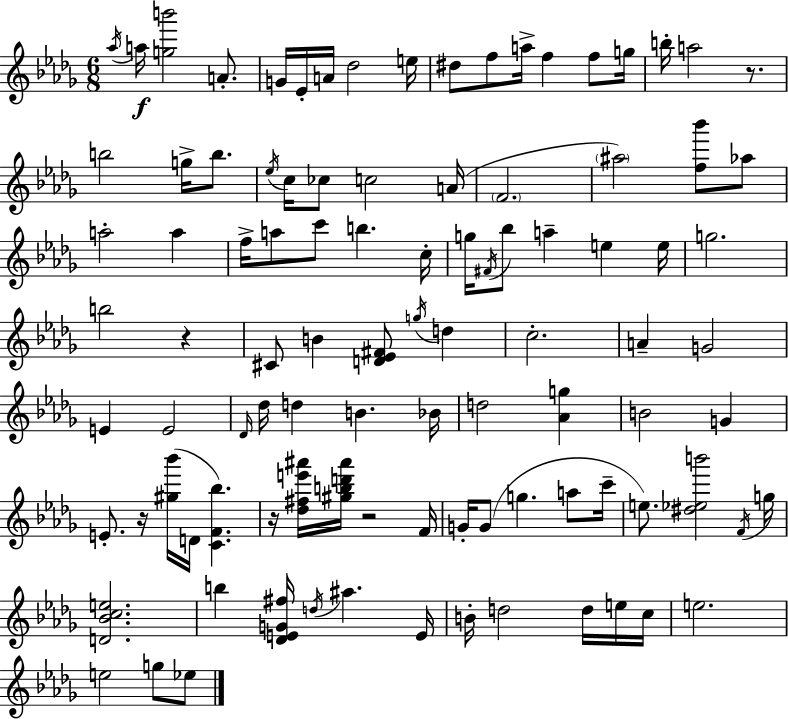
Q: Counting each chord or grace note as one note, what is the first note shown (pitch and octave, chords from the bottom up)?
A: Ab5